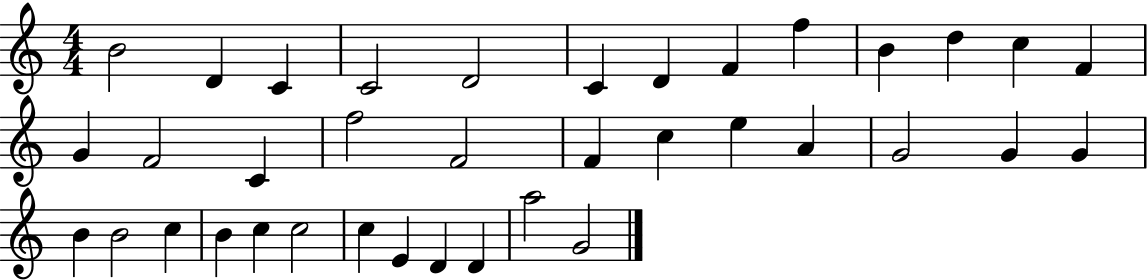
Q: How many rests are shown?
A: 0